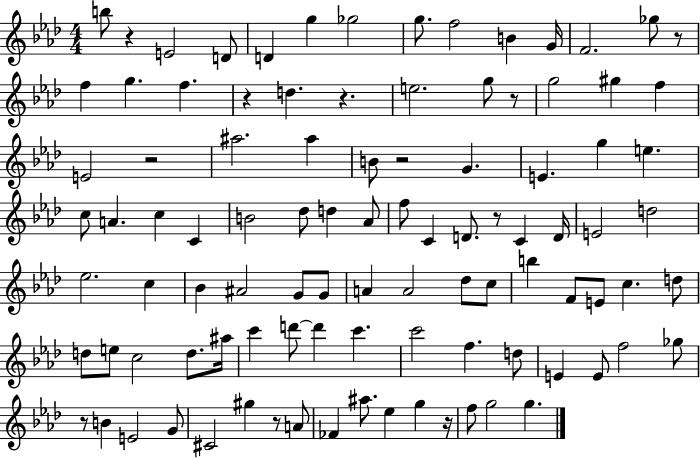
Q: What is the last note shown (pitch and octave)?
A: G5